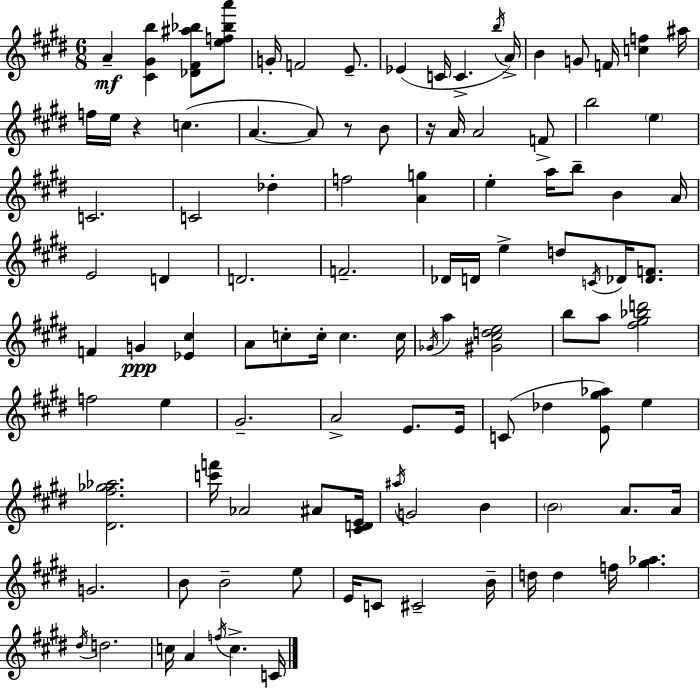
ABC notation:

X:1
T:
M:6/8
L:1/8
K:E
!mf!!tenuto!A2 [CGb]2 [_DF^a_b] [e=f_b=a'] | .=G/2 =F4 !tenuto!E3/2 | (_E2 =C/2 !accent!=C3 {/b/2} !accent!A/2) | B2 =G =F/2 [=c=f]2 ^a/2 |
=f/2 e/2 z2 (=c3 | A3- A) z B | z/2 A/2 A4 !accent!=F | b4 e2 |
=C6 | =C4 ._d2 | =f4 [A=g]2 | .e2 a/2 !tenuto!b B2 A/2 |
E4 =D2 | =D6 | !tenuto!=F6 | _D/2 =D/2 !accent!e2 =d {/=C/2} _D/2 [_D=F]3/2 |
=F2 !ppp!=G2 [_Ec]2 | A .=c .=c/2 =c3 =c/2 | {/_G/2} a2 [^Gc=de]4 | b a [fg_b=d']4 |
=f4 e2 | !tenuto!G6 | !accent!A4 E3/2 E/2 | (=C _d2 [Eg_a]) e2 |
[Df_g_a]6 | [=c'=f']/2 _A4 ^A [^C=DE]/2 | {/^a/2} =G4 B2 | B4 A3/2 A/2 |
=G6 | B !tenuto!B4 e | E/2 =C !tenuto!^C4 !tenuto!B/2 | =d/2 =d2 =f/2 [g_a]3 |
{/d/2} =d6 | =c/2 A2 {/=f/2} !accent!=c3 =C/2 |]